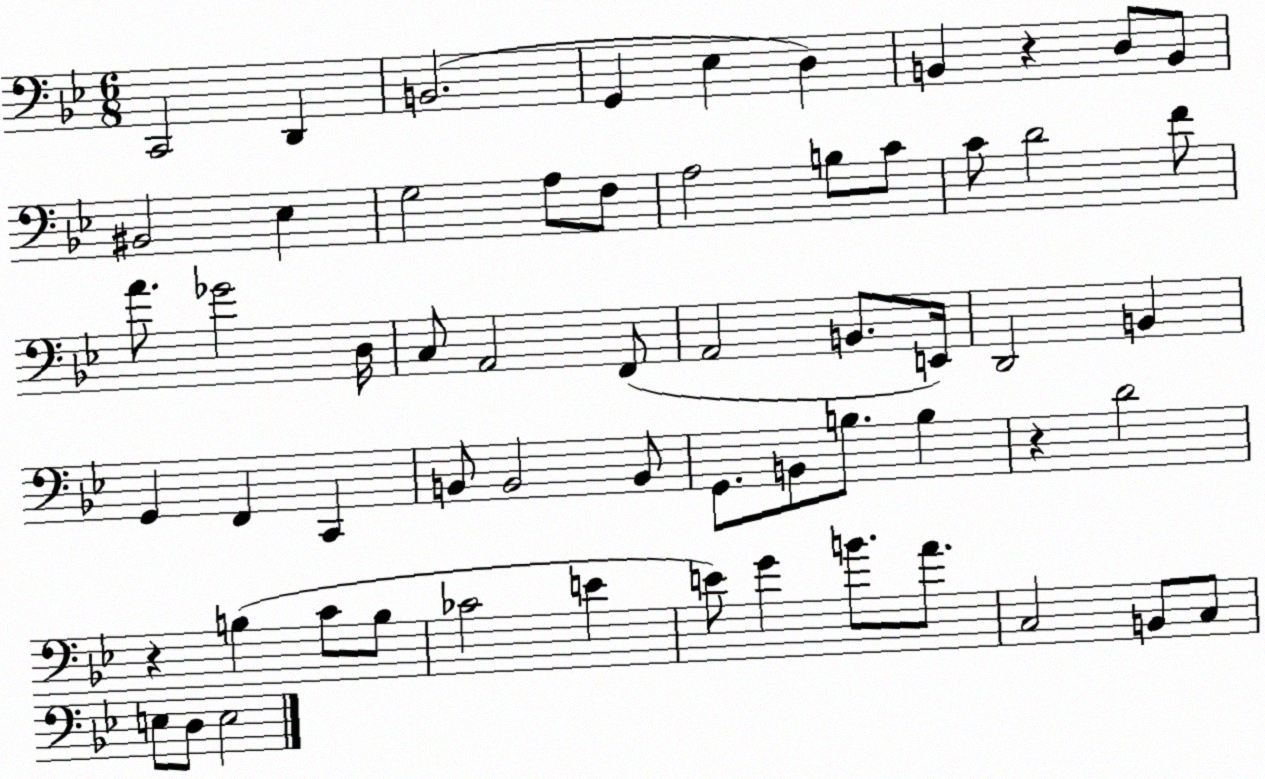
X:1
T:
M:6/8
L:1/8
K:Bb clef=bass
C,,4 D,,2 | (=B,,6 | G,,2 E,2 D,2) | =B,,2 z2 D, =B,, |
^B,,4 E,2 | G,4 A, F, | A,4 =B, C | C D4 F |
A3/2 _G4 D,/2 | C, A,,4 (F,, | A,,4 =B,,3/2 =E,,/2) | D,,4 =B,,2 |
G,,2 F,,2 C,,2 | =B,, =B,,4 =B,, | G,,3/2 =B,, =B,3/2 =B,2 | z2 D4 |
z2 (=B,2 C =B, | _C4 =E2 | =E) G2 =B3/2 A3/2 | C,4 =B,, C, |
=E, D, =E,4 |]